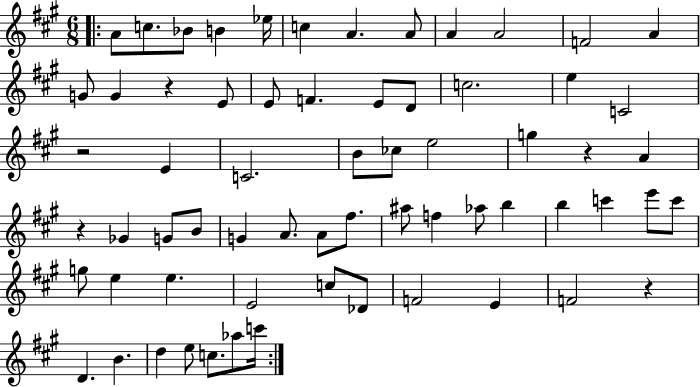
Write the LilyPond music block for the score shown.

{
  \clef treble
  \numericTimeSignature
  \time 6/8
  \key a \major
  \repeat volta 2 { \bar ".|:" a'8 c''8. bes'8 b'4 ees''16 | c''4 a'4. a'8 | a'4 a'2 | f'2 a'4 | \break g'8 g'4 r4 e'8 | e'8 f'4. e'8 d'8 | c''2. | e''4 c'2 | \break r2 e'4 | c'2. | b'8 ces''8 e''2 | g''4 r4 a'4 | \break r4 ges'4 g'8 b'8 | g'4 a'8. a'8 fis''8. | ais''8 f''4 aes''8 b''4 | b''4 c'''4 e'''8 c'''8 | \break g''8 e''4 e''4. | e'2 c''8 des'8 | f'2 e'4 | f'2 r4 | \break d'4. b'4. | d''4 e''8 c''8. aes''8 c'''16 | }
}